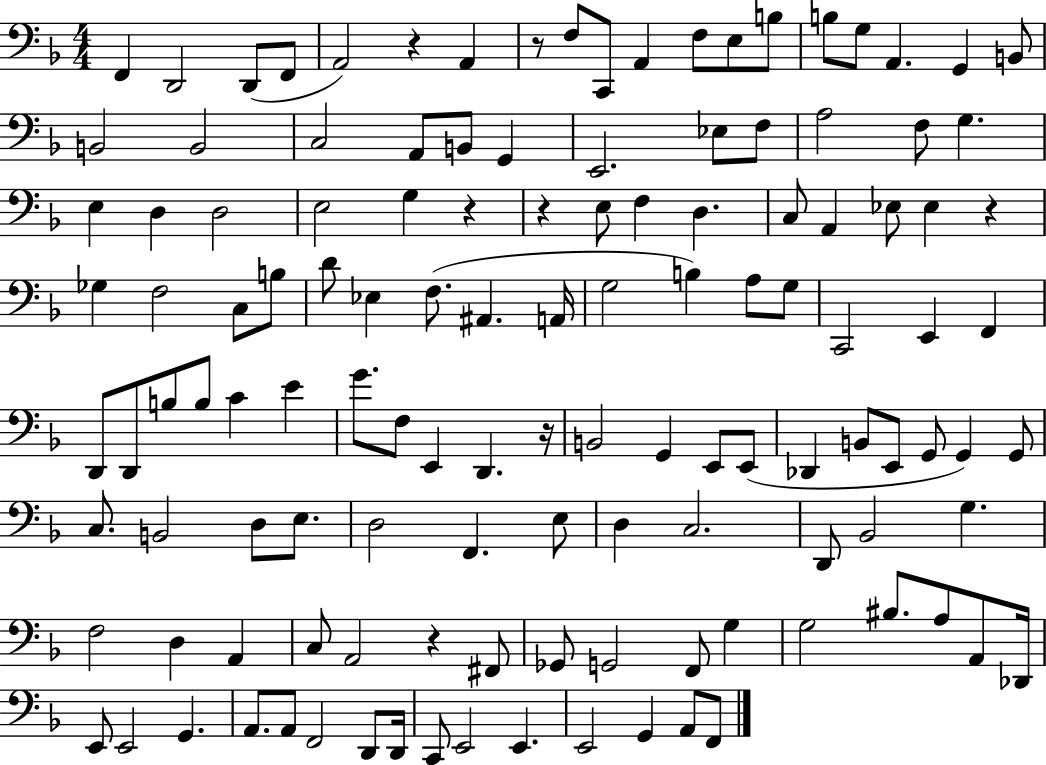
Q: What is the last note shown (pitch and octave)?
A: F2